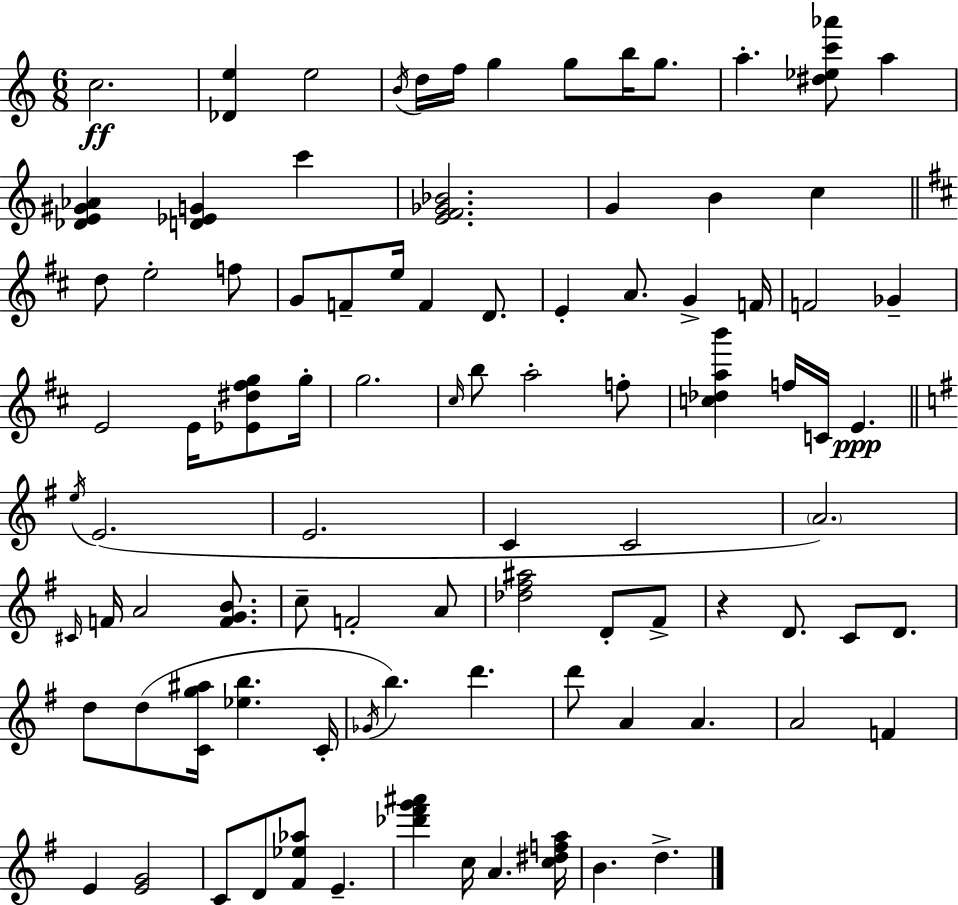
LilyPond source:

{
  \clef treble
  \numericTimeSignature
  \time 6/8
  \key c \major
  c''2.\ff | <des' e''>4 e''2 | \acciaccatura { b'16 } d''16 f''16 g''4 g''8 b''16 g''8. | a''4.-. <dis'' ees'' c''' aes'''>8 a''4 | \break <des' e' gis' aes'>4 <d' ees' g'>4 c'''4 | <e' f' ges' bes'>2. | g'4 b'4 c''4 | \bar "||" \break \key d \major d''8 e''2-. f''8 | g'8 f'8-- e''16 f'4 d'8. | e'4-. a'8. g'4-> f'16 | f'2 ges'4-- | \break e'2 e'16 <ees' dis'' fis'' g''>8 g''16-. | g''2. | \grace { cis''16 } b''8 a''2-. f''8-. | <c'' des'' a'' b'''>4 f''16 c'16 e'4.\ppp | \break \bar "||" \break \key e \minor \acciaccatura { e''16 }( e'2. | e'2. | c'4 c'2 | \parenthesize a'2.) | \break \grace { cis'16 } f'16 a'2 <f' g' b'>8. | c''8-- f'2-. a'8 | <des'' fis'' ais''>2 d'8-. fis'8-> | r4 d'8. c'8 d'8. | \break d''8 d''8( <c' g'' ais''>16 <ees'' b''>4. c'16-. | \acciaccatura { ges'16 } b''4.) d'''4. | d'''8 a'4 a'4. | a'2 f'4 | \break e'4 <e' g'>2 | c'8 d'8 <fis' ees'' aes''>8 e'4.-- | <des''' fis''' g''' ais'''>4 c''16 a'4. <c'' dis'' f'' a''>16 | b'4. d''4.-> | \break \bar "|."
}